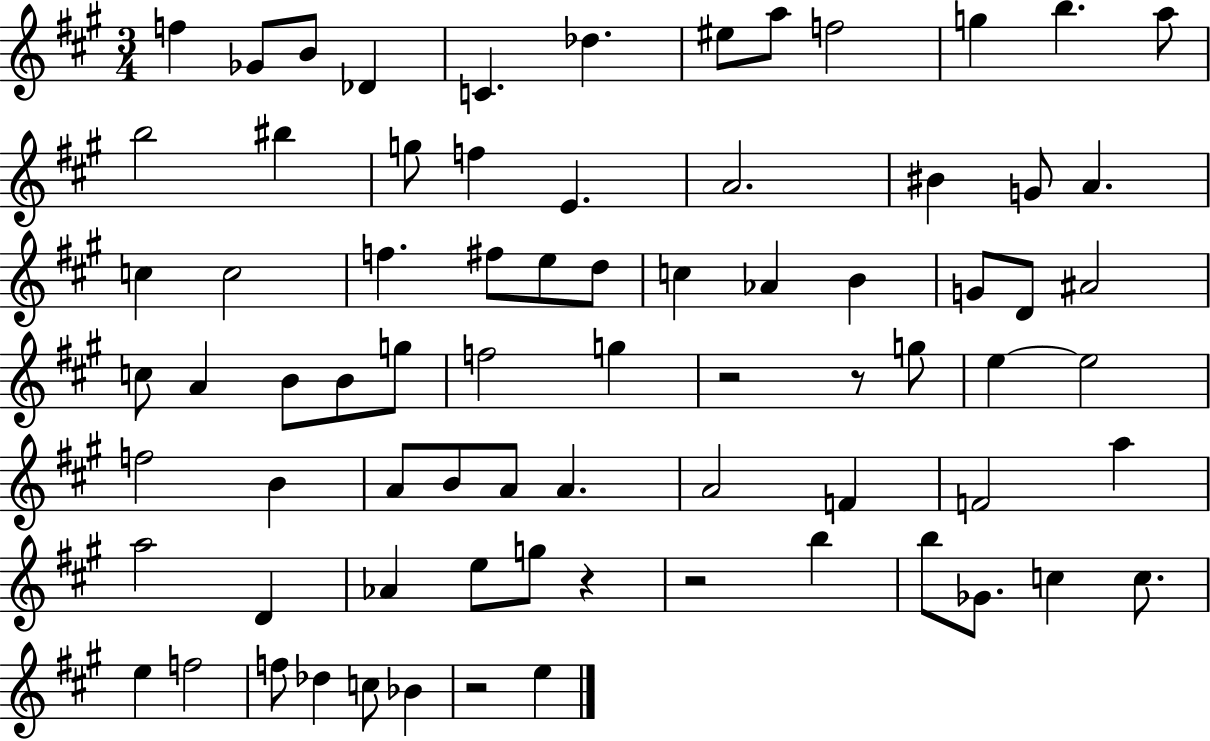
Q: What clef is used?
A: treble